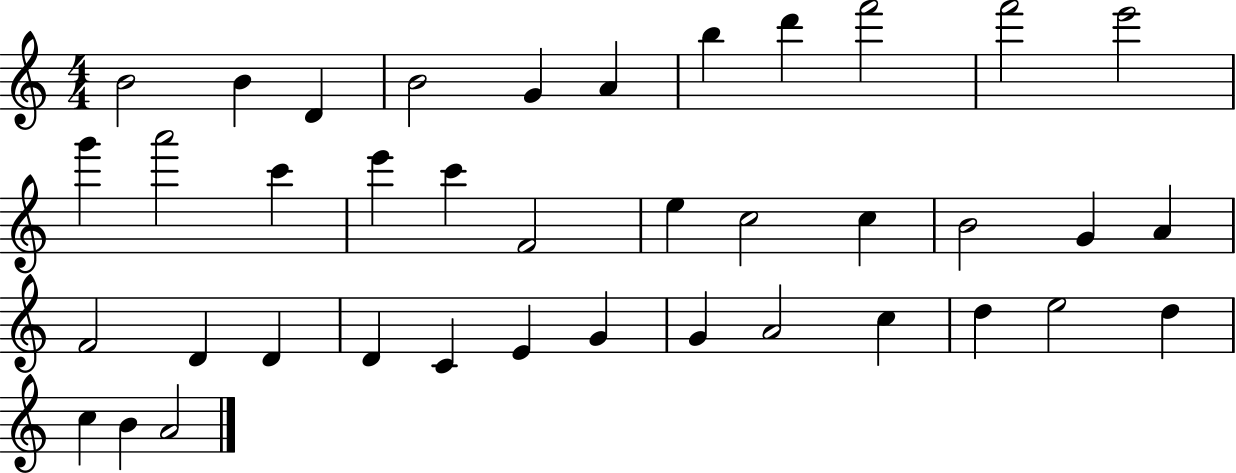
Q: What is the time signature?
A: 4/4